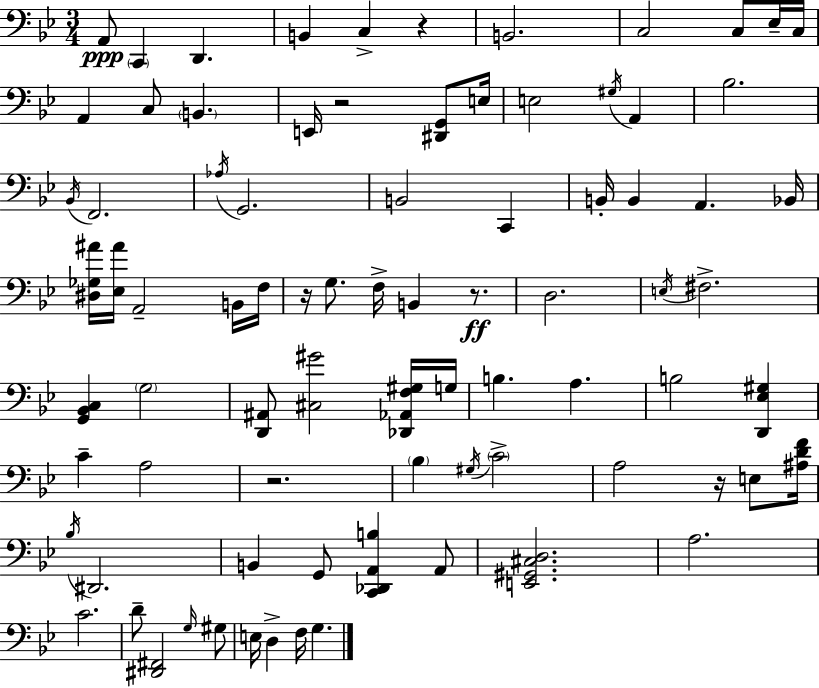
{
  \clef bass
  \numericTimeSignature
  \time 3/4
  \key g \minor
  a,8\ppp \parenthesize c,4 d,4. | b,4 c4-> r4 | b,2. | c2 c8 ees16-- c16 | \break a,4 c8 \parenthesize b,4. | e,16 r2 <dis, g,>8 e16 | e2 \acciaccatura { gis16 } a,4 | bes2. | \break \acciaccatura { bes,16 } f,2. | \acciaccatura { aes16 } g,2. | b,2 c,4 | b,16-. b,4 a,4. bes,16 | \break <dis ges ais'>16 <ees ais'>16 a,2-- b,16 f16 | r16 g8. f16-> b,4 r8.\ff | d2. | \acciaccatura { e16 } fis2.-> | \break <g, bes, c>4 \parenthesize g2 | <d, ais,>8 <cis gis'>2 <des, aes, f gis>16 g16 | b4. a4. | b2 <d, ees gis>4 | \break c'4-- a2 | r2. | \parenthesize bes4 \acciaccatura { gis16 } \parenthesize c'2-> | a2 r16 e8 <ais d' f'>16 | \break \acciaccatura { bes16 } dis,2. | b,4 g,8 <c, des, a, b>4 a,8 | <e, gis, cis d>2. | a2. | \break c'2. | d'8-- <dis, fis,>2 \grace { g16 } gis8 | e16 d4-> f16 g4. | \bar "|."
}